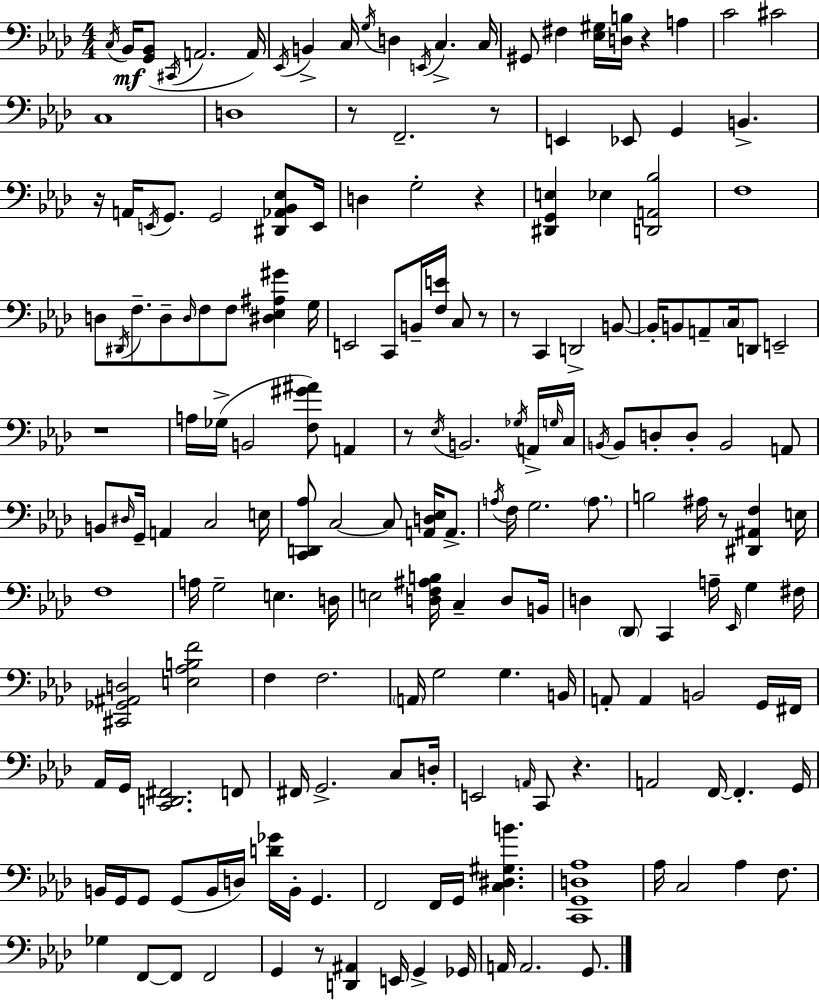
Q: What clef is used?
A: bass